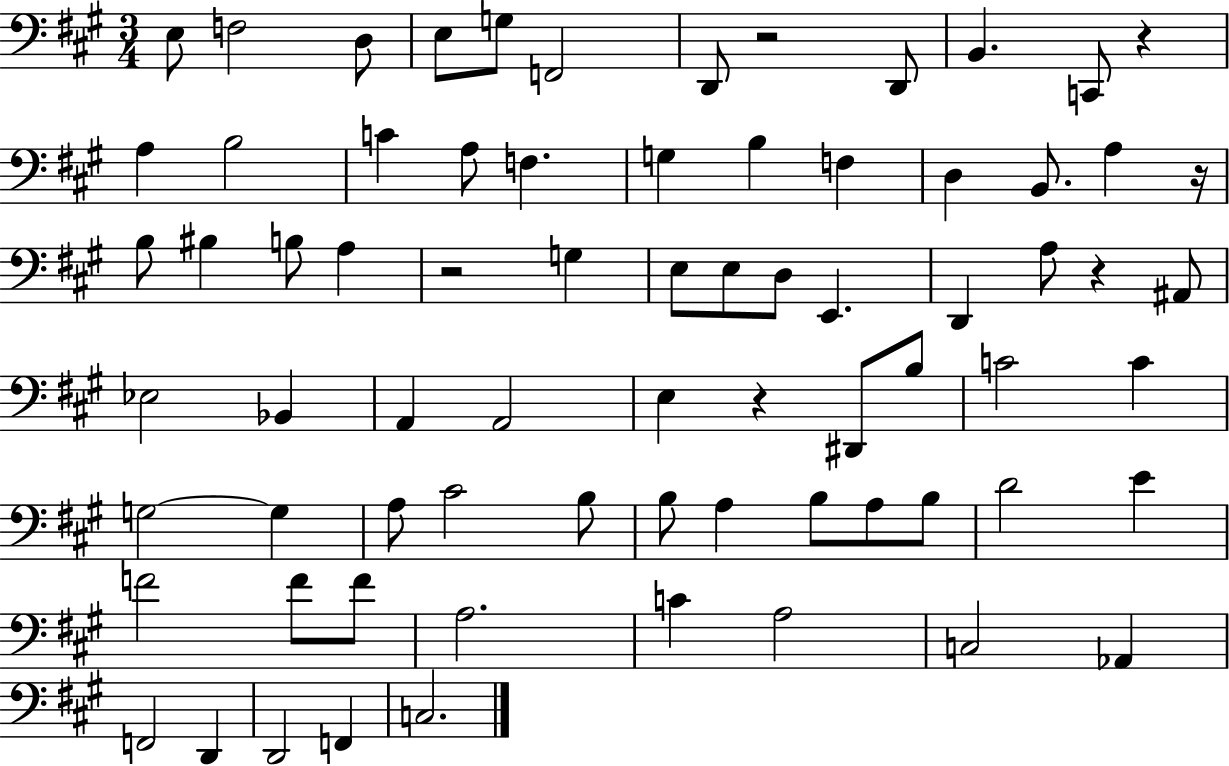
E3/e F3/h D3/e E3/e G3/e F2/h D2/e R/h D2/e B2/q. C2/e R/q A3/q B3/h C4/q A3/e F3/q. G3/q B3/q F3/q D3/q B2/e. A3/q R/s B3/e B#3/q B3/e A3/q R/h G3/q E3/e E3/e D3/e E2/q. D2/q A3/e R/q A#2/e Eb3/h Bb2/q A2/q A2/h E3/q R/q D#2/e B3/e C4/h C4/q G3/h G3/q A3/e C#4/h B3/e B3/e A3/q B3/e A3/e B3/e D4/h E4/q F4/h F4/e F4/e A3/h. C4/q A3/h C3/h Ab2/q F2/h D2/q D2/h F2/q C3/h.